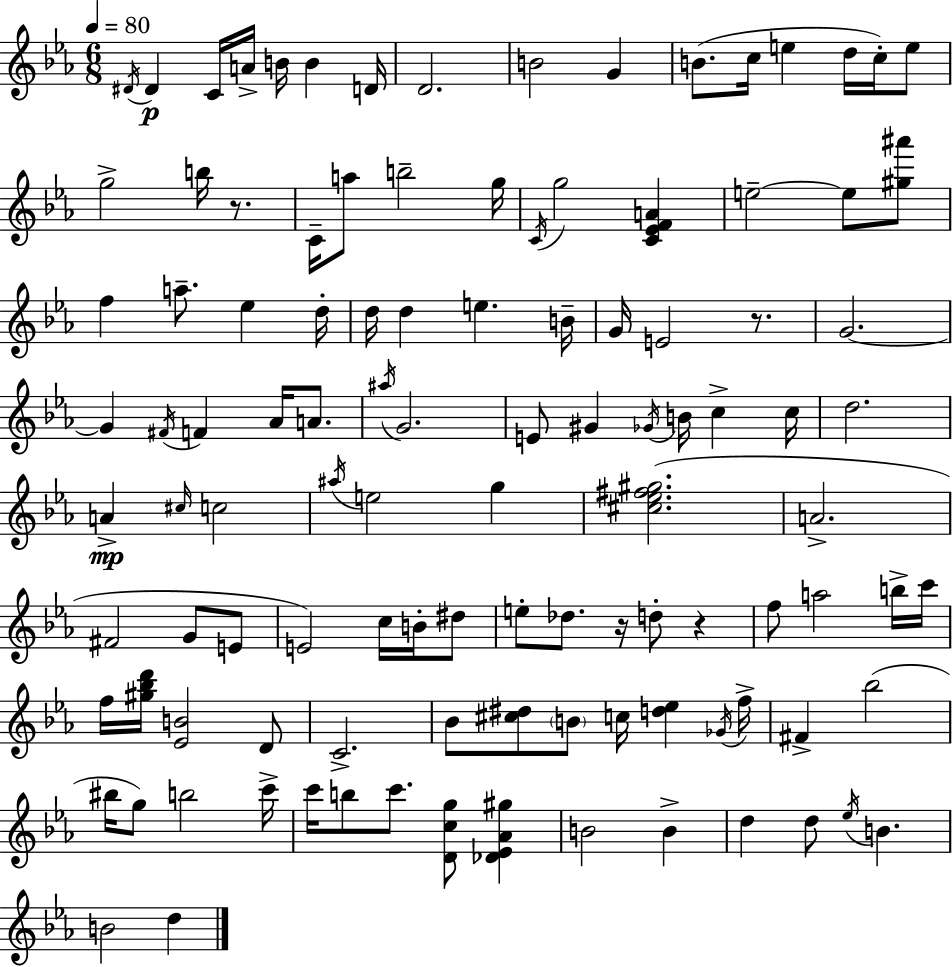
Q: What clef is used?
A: treble